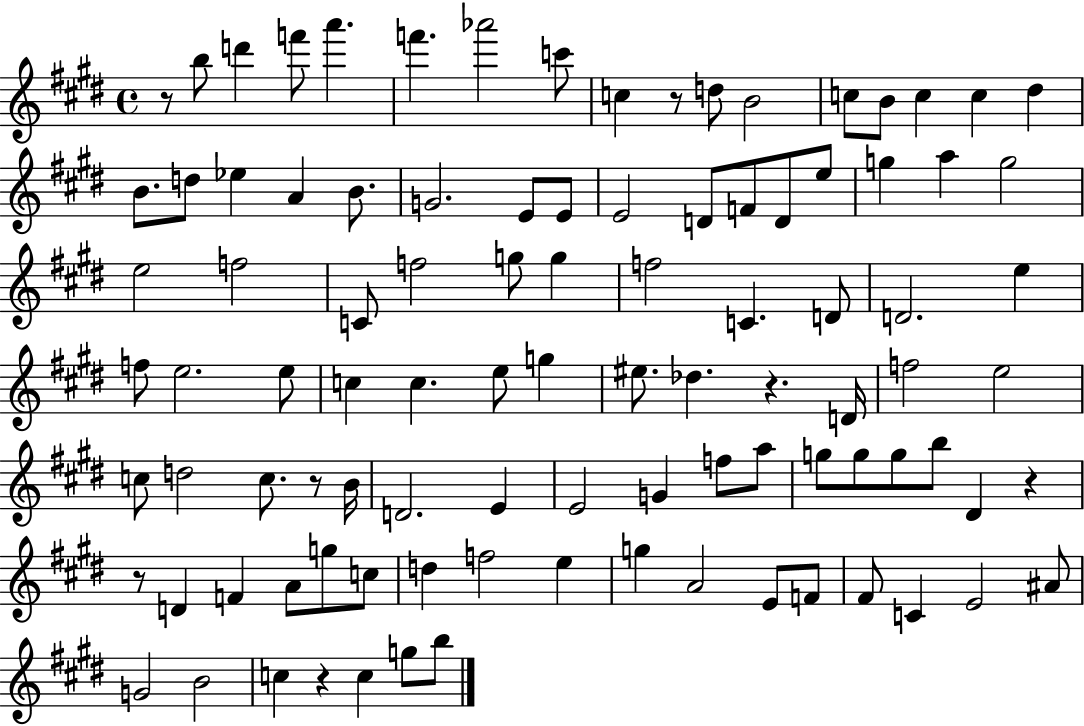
X:1
T:
M:C
L:1/8
K:E
z b =d'2 =f' a'3 | =f'3 _a'4 =c' | =c2 z =d B4 | =c B =c2 =c2 d2 |
B3/2 =d _e2 A2 B3/2 | =G6 E E | E4 =D =F =D e | =g2 a2 =g4 |
e4 =f4 | =C =f4 =g =g2 | =f4 =C3 =D | =D6 e2 |
=f e6 e | =c2 =c3 e =g2 | ^e3/2 _d3 z3 =D/2 | =f4 e4 |
=c =d4 =c3/2 z B/2 | =D6 E2 | E4 =G2 =f a | =g =g =g b D2 z2 |
z =D2 =F2 A =g =c | =d2 =f4 e2 | =g2 A4 E =F | F =C2 E4 ^A |
=G4 B4 | =c2 z2 =c2 =g b |]